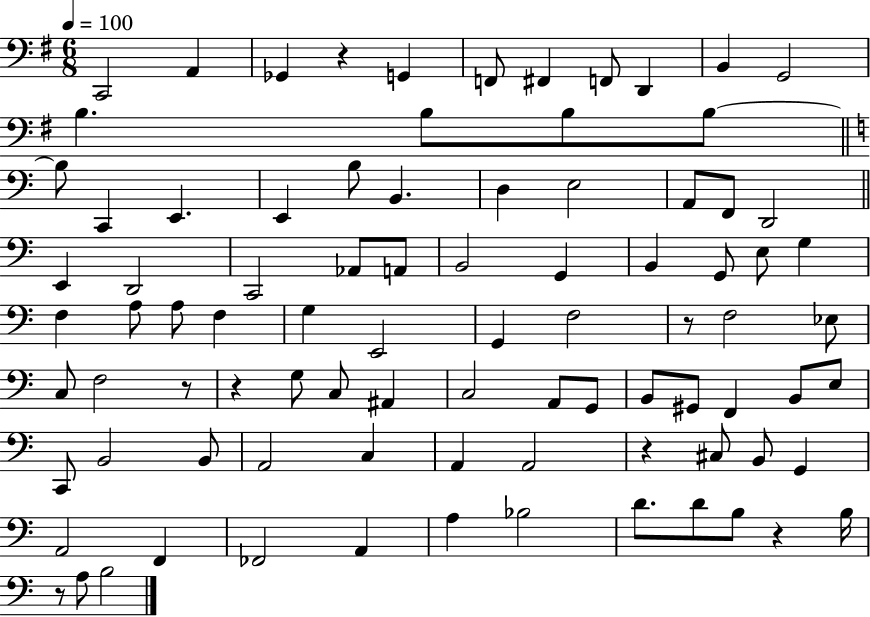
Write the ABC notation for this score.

X:1
T:
M:6/8
L:1/8
Q:1/4=100
K:G clef=bass
C,,4 A,,2 | _G,,2 z2 =G,,2 | =F,, ^F,,2 =F,, D,,2 | B,,2 G,,4 |
B,3 B, B, B,- ||
K:C clef=bass
B, C,,2 E,,3 | E,,2 B, B,,3 | D,2 E,4 | A,, F,, D,,4 ||
K:C clef=bass
E,,2 D,,4 | C,,4 _A,, =A,, | B,,4 G,,2 | B,,2 G,, E, G,2 |
F,2 A, A, F,2 | G,2 E,,4 | G,,2 F,4 | z F,4 _E, |
C, F,4 z | z2 G, C, ^A,,2 | C,4 A,, G,, | B,, ^G,, F,,2 B,, E, |
C,, B,,4 B,, | A,,4 C,2 | A,,2 A,,4 | z2 ^C, B,, G,,2 |
A,,4 F,,2 | _F,,4 A,,2 | A,2 _B,4 | D3/2 D B, z2 B,/2 |
z A, B,4 |]